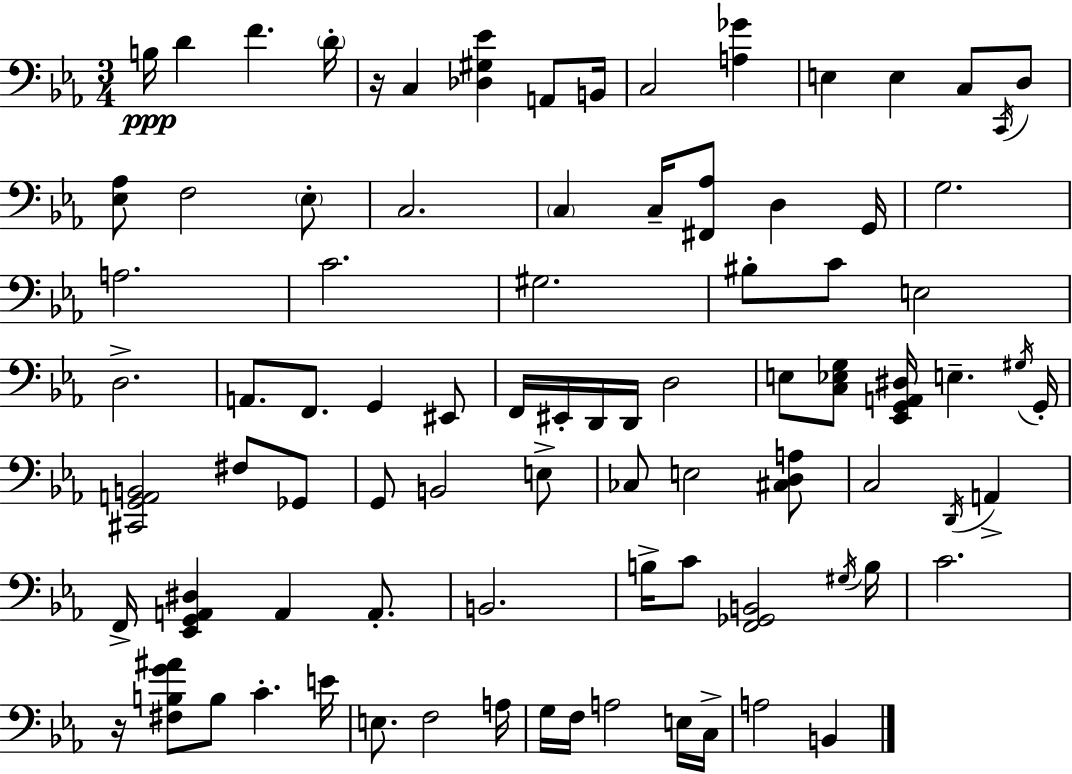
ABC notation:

X:1
T:
M:3/4
L:1/8
K:Eb clef=bass
!ppp!=B,/2 D2 F3 .D/2 | z/2 C,2 [_D,^G,E]2 =A,, =B,,/2 | C,4 [=A,_G]2 | =E,2 =E,2 C, {/C,,/2} D, |
[E,A,] F,4 .E, | C,6 | C,2 !tenuto!C,/2 [^F,,A,] D,2 G,,/2 | G,6 |
=A,6 | C6 | ^G,6 | .^B, C =E,4 |
!accent!D,6 | =A,,3/2 F,,3/2 G,,2 ^E,, | F,,/2 .^E,,/2 D,,/2 D,,/2 D,4 | =E, [C,_E,G,] [_E,,G,,=A,,^D,]/2 !tenuto!=E,3 {/^G,/2} .=G,,/2 |
[^C,,G,,=A,,=B,,]4 ^F, _G,, | G,, =B,,4 !accent!=E, | _C, =E,4 [^C,D,=A,] | C,4 {/D,,/2} !accent!=A,,2 |
!accent!F,,/2 [E,,G,,=A,,^D,]2 =A,,2 .=A,,3/2 | =B,,6 | !accent!=B,/2 C [F,,_G,,=B,,]4 {/^G,/2} =B,/2 | C6 |
z/2 [^F,=B,G^A] =B, .C3 =E/2 | =E,3/2 F,4 =A,/2 | G,/2 F,/2 =A,4 =E,/2 !accent!C,/2 | =A,4 =B,,2 |]